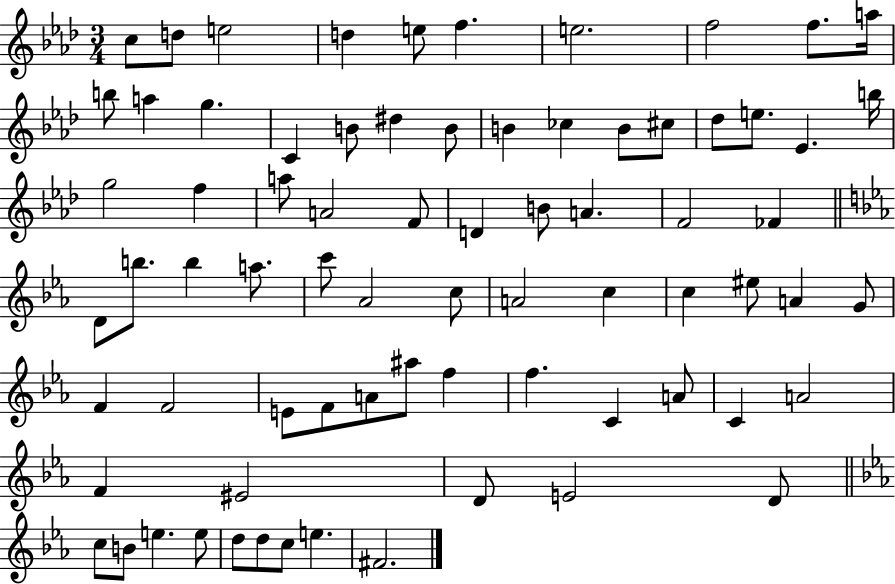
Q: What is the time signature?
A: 3/4